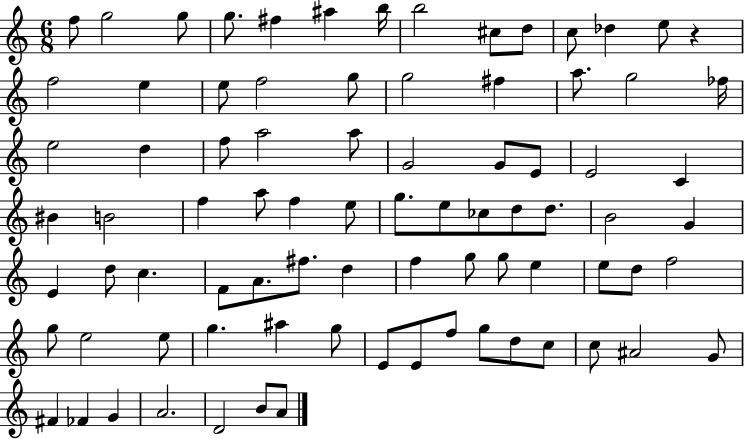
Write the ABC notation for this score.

X:1
T:
M:6/8
L:1/8
K:C
f g4 g | g3/2 ^f2 ^a2 b/2 | b4 ^c d | c _d2 e z2 |
f4 e2 | e f4 g | g4 ^f2 | a3/2 g4 _f/2 |
e4 d2 | f a4 a | G4 G E | E4 C2 |
^B2 =B4 | f2 a f2 e | g3/2 e _c d d3/2 | B4 G2 |
E2 d c3 | F A3/2 ^f3/2 d2 | f2 g g e2 | e d f4 |
g e4 e | g3 ^a2 g | E E f g d c | c ^A4 G |
^F2 _F2 G2 | A6 | D4 B A |]